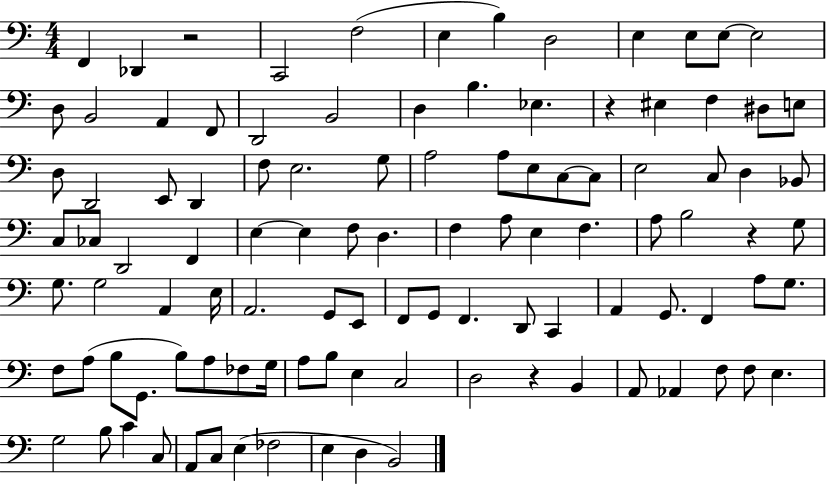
F2/q Db2/q R/h C2/h F3/h E3/q B3/q D3/h E3/q E3/e E3/e E3/h D3/e B2/h A2/q F2/e D2/h B2/h D3/q B3/q. Eb3/q. R/q E#3/q F3/q D#3/e E3/e D3/e D2/h E2/e D2/q F3/e E3/h. G3/e A3/h A3/e E3/e C3/e C3/e E3/h C3/e D3/q Bb2/e C3/e Cb3/e D2/h F2/q E3/q E3/q F3/e D3/q. F3/q A3/e E3/q F3/q. A3/e B3/h R/q G3/e G3/e. G3/h A2/q E3/s A2/h. G2/e E2/e F2/e G2/e F2/q. D2/e C2/q A2/q G2/e. F2/q A3/e G3/e. F3/e A3/e B3/e G2/e. B3/e A3/e Fb3/e G3/s A3/e B3/e E3/q C3/h D3/h R/q B2/q A2/e Ab2/q F3/e F3/e E3/q. G3/h B3/e C4/q C3/e A2/e C3/e E3/q Fb3/h E3/q D3/q B2/h